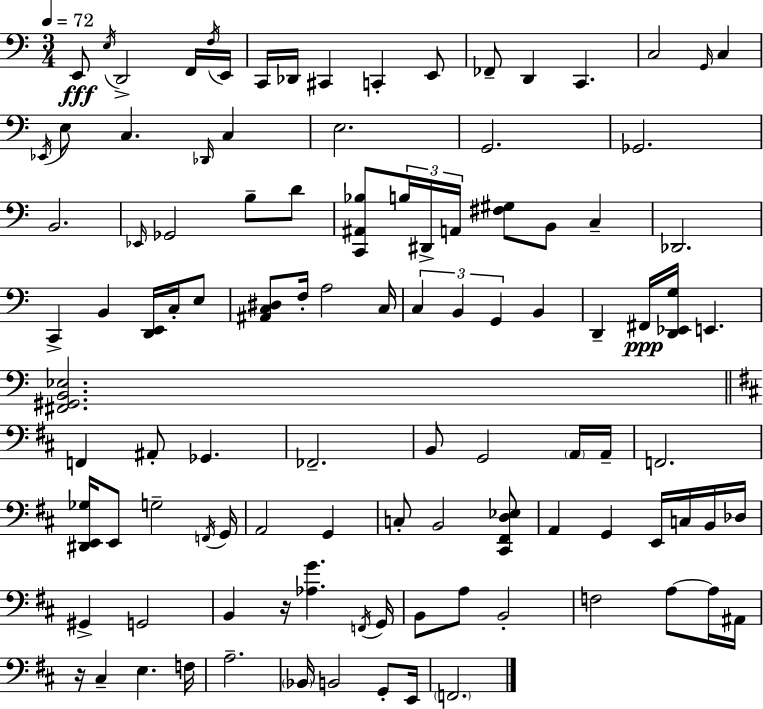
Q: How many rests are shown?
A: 2